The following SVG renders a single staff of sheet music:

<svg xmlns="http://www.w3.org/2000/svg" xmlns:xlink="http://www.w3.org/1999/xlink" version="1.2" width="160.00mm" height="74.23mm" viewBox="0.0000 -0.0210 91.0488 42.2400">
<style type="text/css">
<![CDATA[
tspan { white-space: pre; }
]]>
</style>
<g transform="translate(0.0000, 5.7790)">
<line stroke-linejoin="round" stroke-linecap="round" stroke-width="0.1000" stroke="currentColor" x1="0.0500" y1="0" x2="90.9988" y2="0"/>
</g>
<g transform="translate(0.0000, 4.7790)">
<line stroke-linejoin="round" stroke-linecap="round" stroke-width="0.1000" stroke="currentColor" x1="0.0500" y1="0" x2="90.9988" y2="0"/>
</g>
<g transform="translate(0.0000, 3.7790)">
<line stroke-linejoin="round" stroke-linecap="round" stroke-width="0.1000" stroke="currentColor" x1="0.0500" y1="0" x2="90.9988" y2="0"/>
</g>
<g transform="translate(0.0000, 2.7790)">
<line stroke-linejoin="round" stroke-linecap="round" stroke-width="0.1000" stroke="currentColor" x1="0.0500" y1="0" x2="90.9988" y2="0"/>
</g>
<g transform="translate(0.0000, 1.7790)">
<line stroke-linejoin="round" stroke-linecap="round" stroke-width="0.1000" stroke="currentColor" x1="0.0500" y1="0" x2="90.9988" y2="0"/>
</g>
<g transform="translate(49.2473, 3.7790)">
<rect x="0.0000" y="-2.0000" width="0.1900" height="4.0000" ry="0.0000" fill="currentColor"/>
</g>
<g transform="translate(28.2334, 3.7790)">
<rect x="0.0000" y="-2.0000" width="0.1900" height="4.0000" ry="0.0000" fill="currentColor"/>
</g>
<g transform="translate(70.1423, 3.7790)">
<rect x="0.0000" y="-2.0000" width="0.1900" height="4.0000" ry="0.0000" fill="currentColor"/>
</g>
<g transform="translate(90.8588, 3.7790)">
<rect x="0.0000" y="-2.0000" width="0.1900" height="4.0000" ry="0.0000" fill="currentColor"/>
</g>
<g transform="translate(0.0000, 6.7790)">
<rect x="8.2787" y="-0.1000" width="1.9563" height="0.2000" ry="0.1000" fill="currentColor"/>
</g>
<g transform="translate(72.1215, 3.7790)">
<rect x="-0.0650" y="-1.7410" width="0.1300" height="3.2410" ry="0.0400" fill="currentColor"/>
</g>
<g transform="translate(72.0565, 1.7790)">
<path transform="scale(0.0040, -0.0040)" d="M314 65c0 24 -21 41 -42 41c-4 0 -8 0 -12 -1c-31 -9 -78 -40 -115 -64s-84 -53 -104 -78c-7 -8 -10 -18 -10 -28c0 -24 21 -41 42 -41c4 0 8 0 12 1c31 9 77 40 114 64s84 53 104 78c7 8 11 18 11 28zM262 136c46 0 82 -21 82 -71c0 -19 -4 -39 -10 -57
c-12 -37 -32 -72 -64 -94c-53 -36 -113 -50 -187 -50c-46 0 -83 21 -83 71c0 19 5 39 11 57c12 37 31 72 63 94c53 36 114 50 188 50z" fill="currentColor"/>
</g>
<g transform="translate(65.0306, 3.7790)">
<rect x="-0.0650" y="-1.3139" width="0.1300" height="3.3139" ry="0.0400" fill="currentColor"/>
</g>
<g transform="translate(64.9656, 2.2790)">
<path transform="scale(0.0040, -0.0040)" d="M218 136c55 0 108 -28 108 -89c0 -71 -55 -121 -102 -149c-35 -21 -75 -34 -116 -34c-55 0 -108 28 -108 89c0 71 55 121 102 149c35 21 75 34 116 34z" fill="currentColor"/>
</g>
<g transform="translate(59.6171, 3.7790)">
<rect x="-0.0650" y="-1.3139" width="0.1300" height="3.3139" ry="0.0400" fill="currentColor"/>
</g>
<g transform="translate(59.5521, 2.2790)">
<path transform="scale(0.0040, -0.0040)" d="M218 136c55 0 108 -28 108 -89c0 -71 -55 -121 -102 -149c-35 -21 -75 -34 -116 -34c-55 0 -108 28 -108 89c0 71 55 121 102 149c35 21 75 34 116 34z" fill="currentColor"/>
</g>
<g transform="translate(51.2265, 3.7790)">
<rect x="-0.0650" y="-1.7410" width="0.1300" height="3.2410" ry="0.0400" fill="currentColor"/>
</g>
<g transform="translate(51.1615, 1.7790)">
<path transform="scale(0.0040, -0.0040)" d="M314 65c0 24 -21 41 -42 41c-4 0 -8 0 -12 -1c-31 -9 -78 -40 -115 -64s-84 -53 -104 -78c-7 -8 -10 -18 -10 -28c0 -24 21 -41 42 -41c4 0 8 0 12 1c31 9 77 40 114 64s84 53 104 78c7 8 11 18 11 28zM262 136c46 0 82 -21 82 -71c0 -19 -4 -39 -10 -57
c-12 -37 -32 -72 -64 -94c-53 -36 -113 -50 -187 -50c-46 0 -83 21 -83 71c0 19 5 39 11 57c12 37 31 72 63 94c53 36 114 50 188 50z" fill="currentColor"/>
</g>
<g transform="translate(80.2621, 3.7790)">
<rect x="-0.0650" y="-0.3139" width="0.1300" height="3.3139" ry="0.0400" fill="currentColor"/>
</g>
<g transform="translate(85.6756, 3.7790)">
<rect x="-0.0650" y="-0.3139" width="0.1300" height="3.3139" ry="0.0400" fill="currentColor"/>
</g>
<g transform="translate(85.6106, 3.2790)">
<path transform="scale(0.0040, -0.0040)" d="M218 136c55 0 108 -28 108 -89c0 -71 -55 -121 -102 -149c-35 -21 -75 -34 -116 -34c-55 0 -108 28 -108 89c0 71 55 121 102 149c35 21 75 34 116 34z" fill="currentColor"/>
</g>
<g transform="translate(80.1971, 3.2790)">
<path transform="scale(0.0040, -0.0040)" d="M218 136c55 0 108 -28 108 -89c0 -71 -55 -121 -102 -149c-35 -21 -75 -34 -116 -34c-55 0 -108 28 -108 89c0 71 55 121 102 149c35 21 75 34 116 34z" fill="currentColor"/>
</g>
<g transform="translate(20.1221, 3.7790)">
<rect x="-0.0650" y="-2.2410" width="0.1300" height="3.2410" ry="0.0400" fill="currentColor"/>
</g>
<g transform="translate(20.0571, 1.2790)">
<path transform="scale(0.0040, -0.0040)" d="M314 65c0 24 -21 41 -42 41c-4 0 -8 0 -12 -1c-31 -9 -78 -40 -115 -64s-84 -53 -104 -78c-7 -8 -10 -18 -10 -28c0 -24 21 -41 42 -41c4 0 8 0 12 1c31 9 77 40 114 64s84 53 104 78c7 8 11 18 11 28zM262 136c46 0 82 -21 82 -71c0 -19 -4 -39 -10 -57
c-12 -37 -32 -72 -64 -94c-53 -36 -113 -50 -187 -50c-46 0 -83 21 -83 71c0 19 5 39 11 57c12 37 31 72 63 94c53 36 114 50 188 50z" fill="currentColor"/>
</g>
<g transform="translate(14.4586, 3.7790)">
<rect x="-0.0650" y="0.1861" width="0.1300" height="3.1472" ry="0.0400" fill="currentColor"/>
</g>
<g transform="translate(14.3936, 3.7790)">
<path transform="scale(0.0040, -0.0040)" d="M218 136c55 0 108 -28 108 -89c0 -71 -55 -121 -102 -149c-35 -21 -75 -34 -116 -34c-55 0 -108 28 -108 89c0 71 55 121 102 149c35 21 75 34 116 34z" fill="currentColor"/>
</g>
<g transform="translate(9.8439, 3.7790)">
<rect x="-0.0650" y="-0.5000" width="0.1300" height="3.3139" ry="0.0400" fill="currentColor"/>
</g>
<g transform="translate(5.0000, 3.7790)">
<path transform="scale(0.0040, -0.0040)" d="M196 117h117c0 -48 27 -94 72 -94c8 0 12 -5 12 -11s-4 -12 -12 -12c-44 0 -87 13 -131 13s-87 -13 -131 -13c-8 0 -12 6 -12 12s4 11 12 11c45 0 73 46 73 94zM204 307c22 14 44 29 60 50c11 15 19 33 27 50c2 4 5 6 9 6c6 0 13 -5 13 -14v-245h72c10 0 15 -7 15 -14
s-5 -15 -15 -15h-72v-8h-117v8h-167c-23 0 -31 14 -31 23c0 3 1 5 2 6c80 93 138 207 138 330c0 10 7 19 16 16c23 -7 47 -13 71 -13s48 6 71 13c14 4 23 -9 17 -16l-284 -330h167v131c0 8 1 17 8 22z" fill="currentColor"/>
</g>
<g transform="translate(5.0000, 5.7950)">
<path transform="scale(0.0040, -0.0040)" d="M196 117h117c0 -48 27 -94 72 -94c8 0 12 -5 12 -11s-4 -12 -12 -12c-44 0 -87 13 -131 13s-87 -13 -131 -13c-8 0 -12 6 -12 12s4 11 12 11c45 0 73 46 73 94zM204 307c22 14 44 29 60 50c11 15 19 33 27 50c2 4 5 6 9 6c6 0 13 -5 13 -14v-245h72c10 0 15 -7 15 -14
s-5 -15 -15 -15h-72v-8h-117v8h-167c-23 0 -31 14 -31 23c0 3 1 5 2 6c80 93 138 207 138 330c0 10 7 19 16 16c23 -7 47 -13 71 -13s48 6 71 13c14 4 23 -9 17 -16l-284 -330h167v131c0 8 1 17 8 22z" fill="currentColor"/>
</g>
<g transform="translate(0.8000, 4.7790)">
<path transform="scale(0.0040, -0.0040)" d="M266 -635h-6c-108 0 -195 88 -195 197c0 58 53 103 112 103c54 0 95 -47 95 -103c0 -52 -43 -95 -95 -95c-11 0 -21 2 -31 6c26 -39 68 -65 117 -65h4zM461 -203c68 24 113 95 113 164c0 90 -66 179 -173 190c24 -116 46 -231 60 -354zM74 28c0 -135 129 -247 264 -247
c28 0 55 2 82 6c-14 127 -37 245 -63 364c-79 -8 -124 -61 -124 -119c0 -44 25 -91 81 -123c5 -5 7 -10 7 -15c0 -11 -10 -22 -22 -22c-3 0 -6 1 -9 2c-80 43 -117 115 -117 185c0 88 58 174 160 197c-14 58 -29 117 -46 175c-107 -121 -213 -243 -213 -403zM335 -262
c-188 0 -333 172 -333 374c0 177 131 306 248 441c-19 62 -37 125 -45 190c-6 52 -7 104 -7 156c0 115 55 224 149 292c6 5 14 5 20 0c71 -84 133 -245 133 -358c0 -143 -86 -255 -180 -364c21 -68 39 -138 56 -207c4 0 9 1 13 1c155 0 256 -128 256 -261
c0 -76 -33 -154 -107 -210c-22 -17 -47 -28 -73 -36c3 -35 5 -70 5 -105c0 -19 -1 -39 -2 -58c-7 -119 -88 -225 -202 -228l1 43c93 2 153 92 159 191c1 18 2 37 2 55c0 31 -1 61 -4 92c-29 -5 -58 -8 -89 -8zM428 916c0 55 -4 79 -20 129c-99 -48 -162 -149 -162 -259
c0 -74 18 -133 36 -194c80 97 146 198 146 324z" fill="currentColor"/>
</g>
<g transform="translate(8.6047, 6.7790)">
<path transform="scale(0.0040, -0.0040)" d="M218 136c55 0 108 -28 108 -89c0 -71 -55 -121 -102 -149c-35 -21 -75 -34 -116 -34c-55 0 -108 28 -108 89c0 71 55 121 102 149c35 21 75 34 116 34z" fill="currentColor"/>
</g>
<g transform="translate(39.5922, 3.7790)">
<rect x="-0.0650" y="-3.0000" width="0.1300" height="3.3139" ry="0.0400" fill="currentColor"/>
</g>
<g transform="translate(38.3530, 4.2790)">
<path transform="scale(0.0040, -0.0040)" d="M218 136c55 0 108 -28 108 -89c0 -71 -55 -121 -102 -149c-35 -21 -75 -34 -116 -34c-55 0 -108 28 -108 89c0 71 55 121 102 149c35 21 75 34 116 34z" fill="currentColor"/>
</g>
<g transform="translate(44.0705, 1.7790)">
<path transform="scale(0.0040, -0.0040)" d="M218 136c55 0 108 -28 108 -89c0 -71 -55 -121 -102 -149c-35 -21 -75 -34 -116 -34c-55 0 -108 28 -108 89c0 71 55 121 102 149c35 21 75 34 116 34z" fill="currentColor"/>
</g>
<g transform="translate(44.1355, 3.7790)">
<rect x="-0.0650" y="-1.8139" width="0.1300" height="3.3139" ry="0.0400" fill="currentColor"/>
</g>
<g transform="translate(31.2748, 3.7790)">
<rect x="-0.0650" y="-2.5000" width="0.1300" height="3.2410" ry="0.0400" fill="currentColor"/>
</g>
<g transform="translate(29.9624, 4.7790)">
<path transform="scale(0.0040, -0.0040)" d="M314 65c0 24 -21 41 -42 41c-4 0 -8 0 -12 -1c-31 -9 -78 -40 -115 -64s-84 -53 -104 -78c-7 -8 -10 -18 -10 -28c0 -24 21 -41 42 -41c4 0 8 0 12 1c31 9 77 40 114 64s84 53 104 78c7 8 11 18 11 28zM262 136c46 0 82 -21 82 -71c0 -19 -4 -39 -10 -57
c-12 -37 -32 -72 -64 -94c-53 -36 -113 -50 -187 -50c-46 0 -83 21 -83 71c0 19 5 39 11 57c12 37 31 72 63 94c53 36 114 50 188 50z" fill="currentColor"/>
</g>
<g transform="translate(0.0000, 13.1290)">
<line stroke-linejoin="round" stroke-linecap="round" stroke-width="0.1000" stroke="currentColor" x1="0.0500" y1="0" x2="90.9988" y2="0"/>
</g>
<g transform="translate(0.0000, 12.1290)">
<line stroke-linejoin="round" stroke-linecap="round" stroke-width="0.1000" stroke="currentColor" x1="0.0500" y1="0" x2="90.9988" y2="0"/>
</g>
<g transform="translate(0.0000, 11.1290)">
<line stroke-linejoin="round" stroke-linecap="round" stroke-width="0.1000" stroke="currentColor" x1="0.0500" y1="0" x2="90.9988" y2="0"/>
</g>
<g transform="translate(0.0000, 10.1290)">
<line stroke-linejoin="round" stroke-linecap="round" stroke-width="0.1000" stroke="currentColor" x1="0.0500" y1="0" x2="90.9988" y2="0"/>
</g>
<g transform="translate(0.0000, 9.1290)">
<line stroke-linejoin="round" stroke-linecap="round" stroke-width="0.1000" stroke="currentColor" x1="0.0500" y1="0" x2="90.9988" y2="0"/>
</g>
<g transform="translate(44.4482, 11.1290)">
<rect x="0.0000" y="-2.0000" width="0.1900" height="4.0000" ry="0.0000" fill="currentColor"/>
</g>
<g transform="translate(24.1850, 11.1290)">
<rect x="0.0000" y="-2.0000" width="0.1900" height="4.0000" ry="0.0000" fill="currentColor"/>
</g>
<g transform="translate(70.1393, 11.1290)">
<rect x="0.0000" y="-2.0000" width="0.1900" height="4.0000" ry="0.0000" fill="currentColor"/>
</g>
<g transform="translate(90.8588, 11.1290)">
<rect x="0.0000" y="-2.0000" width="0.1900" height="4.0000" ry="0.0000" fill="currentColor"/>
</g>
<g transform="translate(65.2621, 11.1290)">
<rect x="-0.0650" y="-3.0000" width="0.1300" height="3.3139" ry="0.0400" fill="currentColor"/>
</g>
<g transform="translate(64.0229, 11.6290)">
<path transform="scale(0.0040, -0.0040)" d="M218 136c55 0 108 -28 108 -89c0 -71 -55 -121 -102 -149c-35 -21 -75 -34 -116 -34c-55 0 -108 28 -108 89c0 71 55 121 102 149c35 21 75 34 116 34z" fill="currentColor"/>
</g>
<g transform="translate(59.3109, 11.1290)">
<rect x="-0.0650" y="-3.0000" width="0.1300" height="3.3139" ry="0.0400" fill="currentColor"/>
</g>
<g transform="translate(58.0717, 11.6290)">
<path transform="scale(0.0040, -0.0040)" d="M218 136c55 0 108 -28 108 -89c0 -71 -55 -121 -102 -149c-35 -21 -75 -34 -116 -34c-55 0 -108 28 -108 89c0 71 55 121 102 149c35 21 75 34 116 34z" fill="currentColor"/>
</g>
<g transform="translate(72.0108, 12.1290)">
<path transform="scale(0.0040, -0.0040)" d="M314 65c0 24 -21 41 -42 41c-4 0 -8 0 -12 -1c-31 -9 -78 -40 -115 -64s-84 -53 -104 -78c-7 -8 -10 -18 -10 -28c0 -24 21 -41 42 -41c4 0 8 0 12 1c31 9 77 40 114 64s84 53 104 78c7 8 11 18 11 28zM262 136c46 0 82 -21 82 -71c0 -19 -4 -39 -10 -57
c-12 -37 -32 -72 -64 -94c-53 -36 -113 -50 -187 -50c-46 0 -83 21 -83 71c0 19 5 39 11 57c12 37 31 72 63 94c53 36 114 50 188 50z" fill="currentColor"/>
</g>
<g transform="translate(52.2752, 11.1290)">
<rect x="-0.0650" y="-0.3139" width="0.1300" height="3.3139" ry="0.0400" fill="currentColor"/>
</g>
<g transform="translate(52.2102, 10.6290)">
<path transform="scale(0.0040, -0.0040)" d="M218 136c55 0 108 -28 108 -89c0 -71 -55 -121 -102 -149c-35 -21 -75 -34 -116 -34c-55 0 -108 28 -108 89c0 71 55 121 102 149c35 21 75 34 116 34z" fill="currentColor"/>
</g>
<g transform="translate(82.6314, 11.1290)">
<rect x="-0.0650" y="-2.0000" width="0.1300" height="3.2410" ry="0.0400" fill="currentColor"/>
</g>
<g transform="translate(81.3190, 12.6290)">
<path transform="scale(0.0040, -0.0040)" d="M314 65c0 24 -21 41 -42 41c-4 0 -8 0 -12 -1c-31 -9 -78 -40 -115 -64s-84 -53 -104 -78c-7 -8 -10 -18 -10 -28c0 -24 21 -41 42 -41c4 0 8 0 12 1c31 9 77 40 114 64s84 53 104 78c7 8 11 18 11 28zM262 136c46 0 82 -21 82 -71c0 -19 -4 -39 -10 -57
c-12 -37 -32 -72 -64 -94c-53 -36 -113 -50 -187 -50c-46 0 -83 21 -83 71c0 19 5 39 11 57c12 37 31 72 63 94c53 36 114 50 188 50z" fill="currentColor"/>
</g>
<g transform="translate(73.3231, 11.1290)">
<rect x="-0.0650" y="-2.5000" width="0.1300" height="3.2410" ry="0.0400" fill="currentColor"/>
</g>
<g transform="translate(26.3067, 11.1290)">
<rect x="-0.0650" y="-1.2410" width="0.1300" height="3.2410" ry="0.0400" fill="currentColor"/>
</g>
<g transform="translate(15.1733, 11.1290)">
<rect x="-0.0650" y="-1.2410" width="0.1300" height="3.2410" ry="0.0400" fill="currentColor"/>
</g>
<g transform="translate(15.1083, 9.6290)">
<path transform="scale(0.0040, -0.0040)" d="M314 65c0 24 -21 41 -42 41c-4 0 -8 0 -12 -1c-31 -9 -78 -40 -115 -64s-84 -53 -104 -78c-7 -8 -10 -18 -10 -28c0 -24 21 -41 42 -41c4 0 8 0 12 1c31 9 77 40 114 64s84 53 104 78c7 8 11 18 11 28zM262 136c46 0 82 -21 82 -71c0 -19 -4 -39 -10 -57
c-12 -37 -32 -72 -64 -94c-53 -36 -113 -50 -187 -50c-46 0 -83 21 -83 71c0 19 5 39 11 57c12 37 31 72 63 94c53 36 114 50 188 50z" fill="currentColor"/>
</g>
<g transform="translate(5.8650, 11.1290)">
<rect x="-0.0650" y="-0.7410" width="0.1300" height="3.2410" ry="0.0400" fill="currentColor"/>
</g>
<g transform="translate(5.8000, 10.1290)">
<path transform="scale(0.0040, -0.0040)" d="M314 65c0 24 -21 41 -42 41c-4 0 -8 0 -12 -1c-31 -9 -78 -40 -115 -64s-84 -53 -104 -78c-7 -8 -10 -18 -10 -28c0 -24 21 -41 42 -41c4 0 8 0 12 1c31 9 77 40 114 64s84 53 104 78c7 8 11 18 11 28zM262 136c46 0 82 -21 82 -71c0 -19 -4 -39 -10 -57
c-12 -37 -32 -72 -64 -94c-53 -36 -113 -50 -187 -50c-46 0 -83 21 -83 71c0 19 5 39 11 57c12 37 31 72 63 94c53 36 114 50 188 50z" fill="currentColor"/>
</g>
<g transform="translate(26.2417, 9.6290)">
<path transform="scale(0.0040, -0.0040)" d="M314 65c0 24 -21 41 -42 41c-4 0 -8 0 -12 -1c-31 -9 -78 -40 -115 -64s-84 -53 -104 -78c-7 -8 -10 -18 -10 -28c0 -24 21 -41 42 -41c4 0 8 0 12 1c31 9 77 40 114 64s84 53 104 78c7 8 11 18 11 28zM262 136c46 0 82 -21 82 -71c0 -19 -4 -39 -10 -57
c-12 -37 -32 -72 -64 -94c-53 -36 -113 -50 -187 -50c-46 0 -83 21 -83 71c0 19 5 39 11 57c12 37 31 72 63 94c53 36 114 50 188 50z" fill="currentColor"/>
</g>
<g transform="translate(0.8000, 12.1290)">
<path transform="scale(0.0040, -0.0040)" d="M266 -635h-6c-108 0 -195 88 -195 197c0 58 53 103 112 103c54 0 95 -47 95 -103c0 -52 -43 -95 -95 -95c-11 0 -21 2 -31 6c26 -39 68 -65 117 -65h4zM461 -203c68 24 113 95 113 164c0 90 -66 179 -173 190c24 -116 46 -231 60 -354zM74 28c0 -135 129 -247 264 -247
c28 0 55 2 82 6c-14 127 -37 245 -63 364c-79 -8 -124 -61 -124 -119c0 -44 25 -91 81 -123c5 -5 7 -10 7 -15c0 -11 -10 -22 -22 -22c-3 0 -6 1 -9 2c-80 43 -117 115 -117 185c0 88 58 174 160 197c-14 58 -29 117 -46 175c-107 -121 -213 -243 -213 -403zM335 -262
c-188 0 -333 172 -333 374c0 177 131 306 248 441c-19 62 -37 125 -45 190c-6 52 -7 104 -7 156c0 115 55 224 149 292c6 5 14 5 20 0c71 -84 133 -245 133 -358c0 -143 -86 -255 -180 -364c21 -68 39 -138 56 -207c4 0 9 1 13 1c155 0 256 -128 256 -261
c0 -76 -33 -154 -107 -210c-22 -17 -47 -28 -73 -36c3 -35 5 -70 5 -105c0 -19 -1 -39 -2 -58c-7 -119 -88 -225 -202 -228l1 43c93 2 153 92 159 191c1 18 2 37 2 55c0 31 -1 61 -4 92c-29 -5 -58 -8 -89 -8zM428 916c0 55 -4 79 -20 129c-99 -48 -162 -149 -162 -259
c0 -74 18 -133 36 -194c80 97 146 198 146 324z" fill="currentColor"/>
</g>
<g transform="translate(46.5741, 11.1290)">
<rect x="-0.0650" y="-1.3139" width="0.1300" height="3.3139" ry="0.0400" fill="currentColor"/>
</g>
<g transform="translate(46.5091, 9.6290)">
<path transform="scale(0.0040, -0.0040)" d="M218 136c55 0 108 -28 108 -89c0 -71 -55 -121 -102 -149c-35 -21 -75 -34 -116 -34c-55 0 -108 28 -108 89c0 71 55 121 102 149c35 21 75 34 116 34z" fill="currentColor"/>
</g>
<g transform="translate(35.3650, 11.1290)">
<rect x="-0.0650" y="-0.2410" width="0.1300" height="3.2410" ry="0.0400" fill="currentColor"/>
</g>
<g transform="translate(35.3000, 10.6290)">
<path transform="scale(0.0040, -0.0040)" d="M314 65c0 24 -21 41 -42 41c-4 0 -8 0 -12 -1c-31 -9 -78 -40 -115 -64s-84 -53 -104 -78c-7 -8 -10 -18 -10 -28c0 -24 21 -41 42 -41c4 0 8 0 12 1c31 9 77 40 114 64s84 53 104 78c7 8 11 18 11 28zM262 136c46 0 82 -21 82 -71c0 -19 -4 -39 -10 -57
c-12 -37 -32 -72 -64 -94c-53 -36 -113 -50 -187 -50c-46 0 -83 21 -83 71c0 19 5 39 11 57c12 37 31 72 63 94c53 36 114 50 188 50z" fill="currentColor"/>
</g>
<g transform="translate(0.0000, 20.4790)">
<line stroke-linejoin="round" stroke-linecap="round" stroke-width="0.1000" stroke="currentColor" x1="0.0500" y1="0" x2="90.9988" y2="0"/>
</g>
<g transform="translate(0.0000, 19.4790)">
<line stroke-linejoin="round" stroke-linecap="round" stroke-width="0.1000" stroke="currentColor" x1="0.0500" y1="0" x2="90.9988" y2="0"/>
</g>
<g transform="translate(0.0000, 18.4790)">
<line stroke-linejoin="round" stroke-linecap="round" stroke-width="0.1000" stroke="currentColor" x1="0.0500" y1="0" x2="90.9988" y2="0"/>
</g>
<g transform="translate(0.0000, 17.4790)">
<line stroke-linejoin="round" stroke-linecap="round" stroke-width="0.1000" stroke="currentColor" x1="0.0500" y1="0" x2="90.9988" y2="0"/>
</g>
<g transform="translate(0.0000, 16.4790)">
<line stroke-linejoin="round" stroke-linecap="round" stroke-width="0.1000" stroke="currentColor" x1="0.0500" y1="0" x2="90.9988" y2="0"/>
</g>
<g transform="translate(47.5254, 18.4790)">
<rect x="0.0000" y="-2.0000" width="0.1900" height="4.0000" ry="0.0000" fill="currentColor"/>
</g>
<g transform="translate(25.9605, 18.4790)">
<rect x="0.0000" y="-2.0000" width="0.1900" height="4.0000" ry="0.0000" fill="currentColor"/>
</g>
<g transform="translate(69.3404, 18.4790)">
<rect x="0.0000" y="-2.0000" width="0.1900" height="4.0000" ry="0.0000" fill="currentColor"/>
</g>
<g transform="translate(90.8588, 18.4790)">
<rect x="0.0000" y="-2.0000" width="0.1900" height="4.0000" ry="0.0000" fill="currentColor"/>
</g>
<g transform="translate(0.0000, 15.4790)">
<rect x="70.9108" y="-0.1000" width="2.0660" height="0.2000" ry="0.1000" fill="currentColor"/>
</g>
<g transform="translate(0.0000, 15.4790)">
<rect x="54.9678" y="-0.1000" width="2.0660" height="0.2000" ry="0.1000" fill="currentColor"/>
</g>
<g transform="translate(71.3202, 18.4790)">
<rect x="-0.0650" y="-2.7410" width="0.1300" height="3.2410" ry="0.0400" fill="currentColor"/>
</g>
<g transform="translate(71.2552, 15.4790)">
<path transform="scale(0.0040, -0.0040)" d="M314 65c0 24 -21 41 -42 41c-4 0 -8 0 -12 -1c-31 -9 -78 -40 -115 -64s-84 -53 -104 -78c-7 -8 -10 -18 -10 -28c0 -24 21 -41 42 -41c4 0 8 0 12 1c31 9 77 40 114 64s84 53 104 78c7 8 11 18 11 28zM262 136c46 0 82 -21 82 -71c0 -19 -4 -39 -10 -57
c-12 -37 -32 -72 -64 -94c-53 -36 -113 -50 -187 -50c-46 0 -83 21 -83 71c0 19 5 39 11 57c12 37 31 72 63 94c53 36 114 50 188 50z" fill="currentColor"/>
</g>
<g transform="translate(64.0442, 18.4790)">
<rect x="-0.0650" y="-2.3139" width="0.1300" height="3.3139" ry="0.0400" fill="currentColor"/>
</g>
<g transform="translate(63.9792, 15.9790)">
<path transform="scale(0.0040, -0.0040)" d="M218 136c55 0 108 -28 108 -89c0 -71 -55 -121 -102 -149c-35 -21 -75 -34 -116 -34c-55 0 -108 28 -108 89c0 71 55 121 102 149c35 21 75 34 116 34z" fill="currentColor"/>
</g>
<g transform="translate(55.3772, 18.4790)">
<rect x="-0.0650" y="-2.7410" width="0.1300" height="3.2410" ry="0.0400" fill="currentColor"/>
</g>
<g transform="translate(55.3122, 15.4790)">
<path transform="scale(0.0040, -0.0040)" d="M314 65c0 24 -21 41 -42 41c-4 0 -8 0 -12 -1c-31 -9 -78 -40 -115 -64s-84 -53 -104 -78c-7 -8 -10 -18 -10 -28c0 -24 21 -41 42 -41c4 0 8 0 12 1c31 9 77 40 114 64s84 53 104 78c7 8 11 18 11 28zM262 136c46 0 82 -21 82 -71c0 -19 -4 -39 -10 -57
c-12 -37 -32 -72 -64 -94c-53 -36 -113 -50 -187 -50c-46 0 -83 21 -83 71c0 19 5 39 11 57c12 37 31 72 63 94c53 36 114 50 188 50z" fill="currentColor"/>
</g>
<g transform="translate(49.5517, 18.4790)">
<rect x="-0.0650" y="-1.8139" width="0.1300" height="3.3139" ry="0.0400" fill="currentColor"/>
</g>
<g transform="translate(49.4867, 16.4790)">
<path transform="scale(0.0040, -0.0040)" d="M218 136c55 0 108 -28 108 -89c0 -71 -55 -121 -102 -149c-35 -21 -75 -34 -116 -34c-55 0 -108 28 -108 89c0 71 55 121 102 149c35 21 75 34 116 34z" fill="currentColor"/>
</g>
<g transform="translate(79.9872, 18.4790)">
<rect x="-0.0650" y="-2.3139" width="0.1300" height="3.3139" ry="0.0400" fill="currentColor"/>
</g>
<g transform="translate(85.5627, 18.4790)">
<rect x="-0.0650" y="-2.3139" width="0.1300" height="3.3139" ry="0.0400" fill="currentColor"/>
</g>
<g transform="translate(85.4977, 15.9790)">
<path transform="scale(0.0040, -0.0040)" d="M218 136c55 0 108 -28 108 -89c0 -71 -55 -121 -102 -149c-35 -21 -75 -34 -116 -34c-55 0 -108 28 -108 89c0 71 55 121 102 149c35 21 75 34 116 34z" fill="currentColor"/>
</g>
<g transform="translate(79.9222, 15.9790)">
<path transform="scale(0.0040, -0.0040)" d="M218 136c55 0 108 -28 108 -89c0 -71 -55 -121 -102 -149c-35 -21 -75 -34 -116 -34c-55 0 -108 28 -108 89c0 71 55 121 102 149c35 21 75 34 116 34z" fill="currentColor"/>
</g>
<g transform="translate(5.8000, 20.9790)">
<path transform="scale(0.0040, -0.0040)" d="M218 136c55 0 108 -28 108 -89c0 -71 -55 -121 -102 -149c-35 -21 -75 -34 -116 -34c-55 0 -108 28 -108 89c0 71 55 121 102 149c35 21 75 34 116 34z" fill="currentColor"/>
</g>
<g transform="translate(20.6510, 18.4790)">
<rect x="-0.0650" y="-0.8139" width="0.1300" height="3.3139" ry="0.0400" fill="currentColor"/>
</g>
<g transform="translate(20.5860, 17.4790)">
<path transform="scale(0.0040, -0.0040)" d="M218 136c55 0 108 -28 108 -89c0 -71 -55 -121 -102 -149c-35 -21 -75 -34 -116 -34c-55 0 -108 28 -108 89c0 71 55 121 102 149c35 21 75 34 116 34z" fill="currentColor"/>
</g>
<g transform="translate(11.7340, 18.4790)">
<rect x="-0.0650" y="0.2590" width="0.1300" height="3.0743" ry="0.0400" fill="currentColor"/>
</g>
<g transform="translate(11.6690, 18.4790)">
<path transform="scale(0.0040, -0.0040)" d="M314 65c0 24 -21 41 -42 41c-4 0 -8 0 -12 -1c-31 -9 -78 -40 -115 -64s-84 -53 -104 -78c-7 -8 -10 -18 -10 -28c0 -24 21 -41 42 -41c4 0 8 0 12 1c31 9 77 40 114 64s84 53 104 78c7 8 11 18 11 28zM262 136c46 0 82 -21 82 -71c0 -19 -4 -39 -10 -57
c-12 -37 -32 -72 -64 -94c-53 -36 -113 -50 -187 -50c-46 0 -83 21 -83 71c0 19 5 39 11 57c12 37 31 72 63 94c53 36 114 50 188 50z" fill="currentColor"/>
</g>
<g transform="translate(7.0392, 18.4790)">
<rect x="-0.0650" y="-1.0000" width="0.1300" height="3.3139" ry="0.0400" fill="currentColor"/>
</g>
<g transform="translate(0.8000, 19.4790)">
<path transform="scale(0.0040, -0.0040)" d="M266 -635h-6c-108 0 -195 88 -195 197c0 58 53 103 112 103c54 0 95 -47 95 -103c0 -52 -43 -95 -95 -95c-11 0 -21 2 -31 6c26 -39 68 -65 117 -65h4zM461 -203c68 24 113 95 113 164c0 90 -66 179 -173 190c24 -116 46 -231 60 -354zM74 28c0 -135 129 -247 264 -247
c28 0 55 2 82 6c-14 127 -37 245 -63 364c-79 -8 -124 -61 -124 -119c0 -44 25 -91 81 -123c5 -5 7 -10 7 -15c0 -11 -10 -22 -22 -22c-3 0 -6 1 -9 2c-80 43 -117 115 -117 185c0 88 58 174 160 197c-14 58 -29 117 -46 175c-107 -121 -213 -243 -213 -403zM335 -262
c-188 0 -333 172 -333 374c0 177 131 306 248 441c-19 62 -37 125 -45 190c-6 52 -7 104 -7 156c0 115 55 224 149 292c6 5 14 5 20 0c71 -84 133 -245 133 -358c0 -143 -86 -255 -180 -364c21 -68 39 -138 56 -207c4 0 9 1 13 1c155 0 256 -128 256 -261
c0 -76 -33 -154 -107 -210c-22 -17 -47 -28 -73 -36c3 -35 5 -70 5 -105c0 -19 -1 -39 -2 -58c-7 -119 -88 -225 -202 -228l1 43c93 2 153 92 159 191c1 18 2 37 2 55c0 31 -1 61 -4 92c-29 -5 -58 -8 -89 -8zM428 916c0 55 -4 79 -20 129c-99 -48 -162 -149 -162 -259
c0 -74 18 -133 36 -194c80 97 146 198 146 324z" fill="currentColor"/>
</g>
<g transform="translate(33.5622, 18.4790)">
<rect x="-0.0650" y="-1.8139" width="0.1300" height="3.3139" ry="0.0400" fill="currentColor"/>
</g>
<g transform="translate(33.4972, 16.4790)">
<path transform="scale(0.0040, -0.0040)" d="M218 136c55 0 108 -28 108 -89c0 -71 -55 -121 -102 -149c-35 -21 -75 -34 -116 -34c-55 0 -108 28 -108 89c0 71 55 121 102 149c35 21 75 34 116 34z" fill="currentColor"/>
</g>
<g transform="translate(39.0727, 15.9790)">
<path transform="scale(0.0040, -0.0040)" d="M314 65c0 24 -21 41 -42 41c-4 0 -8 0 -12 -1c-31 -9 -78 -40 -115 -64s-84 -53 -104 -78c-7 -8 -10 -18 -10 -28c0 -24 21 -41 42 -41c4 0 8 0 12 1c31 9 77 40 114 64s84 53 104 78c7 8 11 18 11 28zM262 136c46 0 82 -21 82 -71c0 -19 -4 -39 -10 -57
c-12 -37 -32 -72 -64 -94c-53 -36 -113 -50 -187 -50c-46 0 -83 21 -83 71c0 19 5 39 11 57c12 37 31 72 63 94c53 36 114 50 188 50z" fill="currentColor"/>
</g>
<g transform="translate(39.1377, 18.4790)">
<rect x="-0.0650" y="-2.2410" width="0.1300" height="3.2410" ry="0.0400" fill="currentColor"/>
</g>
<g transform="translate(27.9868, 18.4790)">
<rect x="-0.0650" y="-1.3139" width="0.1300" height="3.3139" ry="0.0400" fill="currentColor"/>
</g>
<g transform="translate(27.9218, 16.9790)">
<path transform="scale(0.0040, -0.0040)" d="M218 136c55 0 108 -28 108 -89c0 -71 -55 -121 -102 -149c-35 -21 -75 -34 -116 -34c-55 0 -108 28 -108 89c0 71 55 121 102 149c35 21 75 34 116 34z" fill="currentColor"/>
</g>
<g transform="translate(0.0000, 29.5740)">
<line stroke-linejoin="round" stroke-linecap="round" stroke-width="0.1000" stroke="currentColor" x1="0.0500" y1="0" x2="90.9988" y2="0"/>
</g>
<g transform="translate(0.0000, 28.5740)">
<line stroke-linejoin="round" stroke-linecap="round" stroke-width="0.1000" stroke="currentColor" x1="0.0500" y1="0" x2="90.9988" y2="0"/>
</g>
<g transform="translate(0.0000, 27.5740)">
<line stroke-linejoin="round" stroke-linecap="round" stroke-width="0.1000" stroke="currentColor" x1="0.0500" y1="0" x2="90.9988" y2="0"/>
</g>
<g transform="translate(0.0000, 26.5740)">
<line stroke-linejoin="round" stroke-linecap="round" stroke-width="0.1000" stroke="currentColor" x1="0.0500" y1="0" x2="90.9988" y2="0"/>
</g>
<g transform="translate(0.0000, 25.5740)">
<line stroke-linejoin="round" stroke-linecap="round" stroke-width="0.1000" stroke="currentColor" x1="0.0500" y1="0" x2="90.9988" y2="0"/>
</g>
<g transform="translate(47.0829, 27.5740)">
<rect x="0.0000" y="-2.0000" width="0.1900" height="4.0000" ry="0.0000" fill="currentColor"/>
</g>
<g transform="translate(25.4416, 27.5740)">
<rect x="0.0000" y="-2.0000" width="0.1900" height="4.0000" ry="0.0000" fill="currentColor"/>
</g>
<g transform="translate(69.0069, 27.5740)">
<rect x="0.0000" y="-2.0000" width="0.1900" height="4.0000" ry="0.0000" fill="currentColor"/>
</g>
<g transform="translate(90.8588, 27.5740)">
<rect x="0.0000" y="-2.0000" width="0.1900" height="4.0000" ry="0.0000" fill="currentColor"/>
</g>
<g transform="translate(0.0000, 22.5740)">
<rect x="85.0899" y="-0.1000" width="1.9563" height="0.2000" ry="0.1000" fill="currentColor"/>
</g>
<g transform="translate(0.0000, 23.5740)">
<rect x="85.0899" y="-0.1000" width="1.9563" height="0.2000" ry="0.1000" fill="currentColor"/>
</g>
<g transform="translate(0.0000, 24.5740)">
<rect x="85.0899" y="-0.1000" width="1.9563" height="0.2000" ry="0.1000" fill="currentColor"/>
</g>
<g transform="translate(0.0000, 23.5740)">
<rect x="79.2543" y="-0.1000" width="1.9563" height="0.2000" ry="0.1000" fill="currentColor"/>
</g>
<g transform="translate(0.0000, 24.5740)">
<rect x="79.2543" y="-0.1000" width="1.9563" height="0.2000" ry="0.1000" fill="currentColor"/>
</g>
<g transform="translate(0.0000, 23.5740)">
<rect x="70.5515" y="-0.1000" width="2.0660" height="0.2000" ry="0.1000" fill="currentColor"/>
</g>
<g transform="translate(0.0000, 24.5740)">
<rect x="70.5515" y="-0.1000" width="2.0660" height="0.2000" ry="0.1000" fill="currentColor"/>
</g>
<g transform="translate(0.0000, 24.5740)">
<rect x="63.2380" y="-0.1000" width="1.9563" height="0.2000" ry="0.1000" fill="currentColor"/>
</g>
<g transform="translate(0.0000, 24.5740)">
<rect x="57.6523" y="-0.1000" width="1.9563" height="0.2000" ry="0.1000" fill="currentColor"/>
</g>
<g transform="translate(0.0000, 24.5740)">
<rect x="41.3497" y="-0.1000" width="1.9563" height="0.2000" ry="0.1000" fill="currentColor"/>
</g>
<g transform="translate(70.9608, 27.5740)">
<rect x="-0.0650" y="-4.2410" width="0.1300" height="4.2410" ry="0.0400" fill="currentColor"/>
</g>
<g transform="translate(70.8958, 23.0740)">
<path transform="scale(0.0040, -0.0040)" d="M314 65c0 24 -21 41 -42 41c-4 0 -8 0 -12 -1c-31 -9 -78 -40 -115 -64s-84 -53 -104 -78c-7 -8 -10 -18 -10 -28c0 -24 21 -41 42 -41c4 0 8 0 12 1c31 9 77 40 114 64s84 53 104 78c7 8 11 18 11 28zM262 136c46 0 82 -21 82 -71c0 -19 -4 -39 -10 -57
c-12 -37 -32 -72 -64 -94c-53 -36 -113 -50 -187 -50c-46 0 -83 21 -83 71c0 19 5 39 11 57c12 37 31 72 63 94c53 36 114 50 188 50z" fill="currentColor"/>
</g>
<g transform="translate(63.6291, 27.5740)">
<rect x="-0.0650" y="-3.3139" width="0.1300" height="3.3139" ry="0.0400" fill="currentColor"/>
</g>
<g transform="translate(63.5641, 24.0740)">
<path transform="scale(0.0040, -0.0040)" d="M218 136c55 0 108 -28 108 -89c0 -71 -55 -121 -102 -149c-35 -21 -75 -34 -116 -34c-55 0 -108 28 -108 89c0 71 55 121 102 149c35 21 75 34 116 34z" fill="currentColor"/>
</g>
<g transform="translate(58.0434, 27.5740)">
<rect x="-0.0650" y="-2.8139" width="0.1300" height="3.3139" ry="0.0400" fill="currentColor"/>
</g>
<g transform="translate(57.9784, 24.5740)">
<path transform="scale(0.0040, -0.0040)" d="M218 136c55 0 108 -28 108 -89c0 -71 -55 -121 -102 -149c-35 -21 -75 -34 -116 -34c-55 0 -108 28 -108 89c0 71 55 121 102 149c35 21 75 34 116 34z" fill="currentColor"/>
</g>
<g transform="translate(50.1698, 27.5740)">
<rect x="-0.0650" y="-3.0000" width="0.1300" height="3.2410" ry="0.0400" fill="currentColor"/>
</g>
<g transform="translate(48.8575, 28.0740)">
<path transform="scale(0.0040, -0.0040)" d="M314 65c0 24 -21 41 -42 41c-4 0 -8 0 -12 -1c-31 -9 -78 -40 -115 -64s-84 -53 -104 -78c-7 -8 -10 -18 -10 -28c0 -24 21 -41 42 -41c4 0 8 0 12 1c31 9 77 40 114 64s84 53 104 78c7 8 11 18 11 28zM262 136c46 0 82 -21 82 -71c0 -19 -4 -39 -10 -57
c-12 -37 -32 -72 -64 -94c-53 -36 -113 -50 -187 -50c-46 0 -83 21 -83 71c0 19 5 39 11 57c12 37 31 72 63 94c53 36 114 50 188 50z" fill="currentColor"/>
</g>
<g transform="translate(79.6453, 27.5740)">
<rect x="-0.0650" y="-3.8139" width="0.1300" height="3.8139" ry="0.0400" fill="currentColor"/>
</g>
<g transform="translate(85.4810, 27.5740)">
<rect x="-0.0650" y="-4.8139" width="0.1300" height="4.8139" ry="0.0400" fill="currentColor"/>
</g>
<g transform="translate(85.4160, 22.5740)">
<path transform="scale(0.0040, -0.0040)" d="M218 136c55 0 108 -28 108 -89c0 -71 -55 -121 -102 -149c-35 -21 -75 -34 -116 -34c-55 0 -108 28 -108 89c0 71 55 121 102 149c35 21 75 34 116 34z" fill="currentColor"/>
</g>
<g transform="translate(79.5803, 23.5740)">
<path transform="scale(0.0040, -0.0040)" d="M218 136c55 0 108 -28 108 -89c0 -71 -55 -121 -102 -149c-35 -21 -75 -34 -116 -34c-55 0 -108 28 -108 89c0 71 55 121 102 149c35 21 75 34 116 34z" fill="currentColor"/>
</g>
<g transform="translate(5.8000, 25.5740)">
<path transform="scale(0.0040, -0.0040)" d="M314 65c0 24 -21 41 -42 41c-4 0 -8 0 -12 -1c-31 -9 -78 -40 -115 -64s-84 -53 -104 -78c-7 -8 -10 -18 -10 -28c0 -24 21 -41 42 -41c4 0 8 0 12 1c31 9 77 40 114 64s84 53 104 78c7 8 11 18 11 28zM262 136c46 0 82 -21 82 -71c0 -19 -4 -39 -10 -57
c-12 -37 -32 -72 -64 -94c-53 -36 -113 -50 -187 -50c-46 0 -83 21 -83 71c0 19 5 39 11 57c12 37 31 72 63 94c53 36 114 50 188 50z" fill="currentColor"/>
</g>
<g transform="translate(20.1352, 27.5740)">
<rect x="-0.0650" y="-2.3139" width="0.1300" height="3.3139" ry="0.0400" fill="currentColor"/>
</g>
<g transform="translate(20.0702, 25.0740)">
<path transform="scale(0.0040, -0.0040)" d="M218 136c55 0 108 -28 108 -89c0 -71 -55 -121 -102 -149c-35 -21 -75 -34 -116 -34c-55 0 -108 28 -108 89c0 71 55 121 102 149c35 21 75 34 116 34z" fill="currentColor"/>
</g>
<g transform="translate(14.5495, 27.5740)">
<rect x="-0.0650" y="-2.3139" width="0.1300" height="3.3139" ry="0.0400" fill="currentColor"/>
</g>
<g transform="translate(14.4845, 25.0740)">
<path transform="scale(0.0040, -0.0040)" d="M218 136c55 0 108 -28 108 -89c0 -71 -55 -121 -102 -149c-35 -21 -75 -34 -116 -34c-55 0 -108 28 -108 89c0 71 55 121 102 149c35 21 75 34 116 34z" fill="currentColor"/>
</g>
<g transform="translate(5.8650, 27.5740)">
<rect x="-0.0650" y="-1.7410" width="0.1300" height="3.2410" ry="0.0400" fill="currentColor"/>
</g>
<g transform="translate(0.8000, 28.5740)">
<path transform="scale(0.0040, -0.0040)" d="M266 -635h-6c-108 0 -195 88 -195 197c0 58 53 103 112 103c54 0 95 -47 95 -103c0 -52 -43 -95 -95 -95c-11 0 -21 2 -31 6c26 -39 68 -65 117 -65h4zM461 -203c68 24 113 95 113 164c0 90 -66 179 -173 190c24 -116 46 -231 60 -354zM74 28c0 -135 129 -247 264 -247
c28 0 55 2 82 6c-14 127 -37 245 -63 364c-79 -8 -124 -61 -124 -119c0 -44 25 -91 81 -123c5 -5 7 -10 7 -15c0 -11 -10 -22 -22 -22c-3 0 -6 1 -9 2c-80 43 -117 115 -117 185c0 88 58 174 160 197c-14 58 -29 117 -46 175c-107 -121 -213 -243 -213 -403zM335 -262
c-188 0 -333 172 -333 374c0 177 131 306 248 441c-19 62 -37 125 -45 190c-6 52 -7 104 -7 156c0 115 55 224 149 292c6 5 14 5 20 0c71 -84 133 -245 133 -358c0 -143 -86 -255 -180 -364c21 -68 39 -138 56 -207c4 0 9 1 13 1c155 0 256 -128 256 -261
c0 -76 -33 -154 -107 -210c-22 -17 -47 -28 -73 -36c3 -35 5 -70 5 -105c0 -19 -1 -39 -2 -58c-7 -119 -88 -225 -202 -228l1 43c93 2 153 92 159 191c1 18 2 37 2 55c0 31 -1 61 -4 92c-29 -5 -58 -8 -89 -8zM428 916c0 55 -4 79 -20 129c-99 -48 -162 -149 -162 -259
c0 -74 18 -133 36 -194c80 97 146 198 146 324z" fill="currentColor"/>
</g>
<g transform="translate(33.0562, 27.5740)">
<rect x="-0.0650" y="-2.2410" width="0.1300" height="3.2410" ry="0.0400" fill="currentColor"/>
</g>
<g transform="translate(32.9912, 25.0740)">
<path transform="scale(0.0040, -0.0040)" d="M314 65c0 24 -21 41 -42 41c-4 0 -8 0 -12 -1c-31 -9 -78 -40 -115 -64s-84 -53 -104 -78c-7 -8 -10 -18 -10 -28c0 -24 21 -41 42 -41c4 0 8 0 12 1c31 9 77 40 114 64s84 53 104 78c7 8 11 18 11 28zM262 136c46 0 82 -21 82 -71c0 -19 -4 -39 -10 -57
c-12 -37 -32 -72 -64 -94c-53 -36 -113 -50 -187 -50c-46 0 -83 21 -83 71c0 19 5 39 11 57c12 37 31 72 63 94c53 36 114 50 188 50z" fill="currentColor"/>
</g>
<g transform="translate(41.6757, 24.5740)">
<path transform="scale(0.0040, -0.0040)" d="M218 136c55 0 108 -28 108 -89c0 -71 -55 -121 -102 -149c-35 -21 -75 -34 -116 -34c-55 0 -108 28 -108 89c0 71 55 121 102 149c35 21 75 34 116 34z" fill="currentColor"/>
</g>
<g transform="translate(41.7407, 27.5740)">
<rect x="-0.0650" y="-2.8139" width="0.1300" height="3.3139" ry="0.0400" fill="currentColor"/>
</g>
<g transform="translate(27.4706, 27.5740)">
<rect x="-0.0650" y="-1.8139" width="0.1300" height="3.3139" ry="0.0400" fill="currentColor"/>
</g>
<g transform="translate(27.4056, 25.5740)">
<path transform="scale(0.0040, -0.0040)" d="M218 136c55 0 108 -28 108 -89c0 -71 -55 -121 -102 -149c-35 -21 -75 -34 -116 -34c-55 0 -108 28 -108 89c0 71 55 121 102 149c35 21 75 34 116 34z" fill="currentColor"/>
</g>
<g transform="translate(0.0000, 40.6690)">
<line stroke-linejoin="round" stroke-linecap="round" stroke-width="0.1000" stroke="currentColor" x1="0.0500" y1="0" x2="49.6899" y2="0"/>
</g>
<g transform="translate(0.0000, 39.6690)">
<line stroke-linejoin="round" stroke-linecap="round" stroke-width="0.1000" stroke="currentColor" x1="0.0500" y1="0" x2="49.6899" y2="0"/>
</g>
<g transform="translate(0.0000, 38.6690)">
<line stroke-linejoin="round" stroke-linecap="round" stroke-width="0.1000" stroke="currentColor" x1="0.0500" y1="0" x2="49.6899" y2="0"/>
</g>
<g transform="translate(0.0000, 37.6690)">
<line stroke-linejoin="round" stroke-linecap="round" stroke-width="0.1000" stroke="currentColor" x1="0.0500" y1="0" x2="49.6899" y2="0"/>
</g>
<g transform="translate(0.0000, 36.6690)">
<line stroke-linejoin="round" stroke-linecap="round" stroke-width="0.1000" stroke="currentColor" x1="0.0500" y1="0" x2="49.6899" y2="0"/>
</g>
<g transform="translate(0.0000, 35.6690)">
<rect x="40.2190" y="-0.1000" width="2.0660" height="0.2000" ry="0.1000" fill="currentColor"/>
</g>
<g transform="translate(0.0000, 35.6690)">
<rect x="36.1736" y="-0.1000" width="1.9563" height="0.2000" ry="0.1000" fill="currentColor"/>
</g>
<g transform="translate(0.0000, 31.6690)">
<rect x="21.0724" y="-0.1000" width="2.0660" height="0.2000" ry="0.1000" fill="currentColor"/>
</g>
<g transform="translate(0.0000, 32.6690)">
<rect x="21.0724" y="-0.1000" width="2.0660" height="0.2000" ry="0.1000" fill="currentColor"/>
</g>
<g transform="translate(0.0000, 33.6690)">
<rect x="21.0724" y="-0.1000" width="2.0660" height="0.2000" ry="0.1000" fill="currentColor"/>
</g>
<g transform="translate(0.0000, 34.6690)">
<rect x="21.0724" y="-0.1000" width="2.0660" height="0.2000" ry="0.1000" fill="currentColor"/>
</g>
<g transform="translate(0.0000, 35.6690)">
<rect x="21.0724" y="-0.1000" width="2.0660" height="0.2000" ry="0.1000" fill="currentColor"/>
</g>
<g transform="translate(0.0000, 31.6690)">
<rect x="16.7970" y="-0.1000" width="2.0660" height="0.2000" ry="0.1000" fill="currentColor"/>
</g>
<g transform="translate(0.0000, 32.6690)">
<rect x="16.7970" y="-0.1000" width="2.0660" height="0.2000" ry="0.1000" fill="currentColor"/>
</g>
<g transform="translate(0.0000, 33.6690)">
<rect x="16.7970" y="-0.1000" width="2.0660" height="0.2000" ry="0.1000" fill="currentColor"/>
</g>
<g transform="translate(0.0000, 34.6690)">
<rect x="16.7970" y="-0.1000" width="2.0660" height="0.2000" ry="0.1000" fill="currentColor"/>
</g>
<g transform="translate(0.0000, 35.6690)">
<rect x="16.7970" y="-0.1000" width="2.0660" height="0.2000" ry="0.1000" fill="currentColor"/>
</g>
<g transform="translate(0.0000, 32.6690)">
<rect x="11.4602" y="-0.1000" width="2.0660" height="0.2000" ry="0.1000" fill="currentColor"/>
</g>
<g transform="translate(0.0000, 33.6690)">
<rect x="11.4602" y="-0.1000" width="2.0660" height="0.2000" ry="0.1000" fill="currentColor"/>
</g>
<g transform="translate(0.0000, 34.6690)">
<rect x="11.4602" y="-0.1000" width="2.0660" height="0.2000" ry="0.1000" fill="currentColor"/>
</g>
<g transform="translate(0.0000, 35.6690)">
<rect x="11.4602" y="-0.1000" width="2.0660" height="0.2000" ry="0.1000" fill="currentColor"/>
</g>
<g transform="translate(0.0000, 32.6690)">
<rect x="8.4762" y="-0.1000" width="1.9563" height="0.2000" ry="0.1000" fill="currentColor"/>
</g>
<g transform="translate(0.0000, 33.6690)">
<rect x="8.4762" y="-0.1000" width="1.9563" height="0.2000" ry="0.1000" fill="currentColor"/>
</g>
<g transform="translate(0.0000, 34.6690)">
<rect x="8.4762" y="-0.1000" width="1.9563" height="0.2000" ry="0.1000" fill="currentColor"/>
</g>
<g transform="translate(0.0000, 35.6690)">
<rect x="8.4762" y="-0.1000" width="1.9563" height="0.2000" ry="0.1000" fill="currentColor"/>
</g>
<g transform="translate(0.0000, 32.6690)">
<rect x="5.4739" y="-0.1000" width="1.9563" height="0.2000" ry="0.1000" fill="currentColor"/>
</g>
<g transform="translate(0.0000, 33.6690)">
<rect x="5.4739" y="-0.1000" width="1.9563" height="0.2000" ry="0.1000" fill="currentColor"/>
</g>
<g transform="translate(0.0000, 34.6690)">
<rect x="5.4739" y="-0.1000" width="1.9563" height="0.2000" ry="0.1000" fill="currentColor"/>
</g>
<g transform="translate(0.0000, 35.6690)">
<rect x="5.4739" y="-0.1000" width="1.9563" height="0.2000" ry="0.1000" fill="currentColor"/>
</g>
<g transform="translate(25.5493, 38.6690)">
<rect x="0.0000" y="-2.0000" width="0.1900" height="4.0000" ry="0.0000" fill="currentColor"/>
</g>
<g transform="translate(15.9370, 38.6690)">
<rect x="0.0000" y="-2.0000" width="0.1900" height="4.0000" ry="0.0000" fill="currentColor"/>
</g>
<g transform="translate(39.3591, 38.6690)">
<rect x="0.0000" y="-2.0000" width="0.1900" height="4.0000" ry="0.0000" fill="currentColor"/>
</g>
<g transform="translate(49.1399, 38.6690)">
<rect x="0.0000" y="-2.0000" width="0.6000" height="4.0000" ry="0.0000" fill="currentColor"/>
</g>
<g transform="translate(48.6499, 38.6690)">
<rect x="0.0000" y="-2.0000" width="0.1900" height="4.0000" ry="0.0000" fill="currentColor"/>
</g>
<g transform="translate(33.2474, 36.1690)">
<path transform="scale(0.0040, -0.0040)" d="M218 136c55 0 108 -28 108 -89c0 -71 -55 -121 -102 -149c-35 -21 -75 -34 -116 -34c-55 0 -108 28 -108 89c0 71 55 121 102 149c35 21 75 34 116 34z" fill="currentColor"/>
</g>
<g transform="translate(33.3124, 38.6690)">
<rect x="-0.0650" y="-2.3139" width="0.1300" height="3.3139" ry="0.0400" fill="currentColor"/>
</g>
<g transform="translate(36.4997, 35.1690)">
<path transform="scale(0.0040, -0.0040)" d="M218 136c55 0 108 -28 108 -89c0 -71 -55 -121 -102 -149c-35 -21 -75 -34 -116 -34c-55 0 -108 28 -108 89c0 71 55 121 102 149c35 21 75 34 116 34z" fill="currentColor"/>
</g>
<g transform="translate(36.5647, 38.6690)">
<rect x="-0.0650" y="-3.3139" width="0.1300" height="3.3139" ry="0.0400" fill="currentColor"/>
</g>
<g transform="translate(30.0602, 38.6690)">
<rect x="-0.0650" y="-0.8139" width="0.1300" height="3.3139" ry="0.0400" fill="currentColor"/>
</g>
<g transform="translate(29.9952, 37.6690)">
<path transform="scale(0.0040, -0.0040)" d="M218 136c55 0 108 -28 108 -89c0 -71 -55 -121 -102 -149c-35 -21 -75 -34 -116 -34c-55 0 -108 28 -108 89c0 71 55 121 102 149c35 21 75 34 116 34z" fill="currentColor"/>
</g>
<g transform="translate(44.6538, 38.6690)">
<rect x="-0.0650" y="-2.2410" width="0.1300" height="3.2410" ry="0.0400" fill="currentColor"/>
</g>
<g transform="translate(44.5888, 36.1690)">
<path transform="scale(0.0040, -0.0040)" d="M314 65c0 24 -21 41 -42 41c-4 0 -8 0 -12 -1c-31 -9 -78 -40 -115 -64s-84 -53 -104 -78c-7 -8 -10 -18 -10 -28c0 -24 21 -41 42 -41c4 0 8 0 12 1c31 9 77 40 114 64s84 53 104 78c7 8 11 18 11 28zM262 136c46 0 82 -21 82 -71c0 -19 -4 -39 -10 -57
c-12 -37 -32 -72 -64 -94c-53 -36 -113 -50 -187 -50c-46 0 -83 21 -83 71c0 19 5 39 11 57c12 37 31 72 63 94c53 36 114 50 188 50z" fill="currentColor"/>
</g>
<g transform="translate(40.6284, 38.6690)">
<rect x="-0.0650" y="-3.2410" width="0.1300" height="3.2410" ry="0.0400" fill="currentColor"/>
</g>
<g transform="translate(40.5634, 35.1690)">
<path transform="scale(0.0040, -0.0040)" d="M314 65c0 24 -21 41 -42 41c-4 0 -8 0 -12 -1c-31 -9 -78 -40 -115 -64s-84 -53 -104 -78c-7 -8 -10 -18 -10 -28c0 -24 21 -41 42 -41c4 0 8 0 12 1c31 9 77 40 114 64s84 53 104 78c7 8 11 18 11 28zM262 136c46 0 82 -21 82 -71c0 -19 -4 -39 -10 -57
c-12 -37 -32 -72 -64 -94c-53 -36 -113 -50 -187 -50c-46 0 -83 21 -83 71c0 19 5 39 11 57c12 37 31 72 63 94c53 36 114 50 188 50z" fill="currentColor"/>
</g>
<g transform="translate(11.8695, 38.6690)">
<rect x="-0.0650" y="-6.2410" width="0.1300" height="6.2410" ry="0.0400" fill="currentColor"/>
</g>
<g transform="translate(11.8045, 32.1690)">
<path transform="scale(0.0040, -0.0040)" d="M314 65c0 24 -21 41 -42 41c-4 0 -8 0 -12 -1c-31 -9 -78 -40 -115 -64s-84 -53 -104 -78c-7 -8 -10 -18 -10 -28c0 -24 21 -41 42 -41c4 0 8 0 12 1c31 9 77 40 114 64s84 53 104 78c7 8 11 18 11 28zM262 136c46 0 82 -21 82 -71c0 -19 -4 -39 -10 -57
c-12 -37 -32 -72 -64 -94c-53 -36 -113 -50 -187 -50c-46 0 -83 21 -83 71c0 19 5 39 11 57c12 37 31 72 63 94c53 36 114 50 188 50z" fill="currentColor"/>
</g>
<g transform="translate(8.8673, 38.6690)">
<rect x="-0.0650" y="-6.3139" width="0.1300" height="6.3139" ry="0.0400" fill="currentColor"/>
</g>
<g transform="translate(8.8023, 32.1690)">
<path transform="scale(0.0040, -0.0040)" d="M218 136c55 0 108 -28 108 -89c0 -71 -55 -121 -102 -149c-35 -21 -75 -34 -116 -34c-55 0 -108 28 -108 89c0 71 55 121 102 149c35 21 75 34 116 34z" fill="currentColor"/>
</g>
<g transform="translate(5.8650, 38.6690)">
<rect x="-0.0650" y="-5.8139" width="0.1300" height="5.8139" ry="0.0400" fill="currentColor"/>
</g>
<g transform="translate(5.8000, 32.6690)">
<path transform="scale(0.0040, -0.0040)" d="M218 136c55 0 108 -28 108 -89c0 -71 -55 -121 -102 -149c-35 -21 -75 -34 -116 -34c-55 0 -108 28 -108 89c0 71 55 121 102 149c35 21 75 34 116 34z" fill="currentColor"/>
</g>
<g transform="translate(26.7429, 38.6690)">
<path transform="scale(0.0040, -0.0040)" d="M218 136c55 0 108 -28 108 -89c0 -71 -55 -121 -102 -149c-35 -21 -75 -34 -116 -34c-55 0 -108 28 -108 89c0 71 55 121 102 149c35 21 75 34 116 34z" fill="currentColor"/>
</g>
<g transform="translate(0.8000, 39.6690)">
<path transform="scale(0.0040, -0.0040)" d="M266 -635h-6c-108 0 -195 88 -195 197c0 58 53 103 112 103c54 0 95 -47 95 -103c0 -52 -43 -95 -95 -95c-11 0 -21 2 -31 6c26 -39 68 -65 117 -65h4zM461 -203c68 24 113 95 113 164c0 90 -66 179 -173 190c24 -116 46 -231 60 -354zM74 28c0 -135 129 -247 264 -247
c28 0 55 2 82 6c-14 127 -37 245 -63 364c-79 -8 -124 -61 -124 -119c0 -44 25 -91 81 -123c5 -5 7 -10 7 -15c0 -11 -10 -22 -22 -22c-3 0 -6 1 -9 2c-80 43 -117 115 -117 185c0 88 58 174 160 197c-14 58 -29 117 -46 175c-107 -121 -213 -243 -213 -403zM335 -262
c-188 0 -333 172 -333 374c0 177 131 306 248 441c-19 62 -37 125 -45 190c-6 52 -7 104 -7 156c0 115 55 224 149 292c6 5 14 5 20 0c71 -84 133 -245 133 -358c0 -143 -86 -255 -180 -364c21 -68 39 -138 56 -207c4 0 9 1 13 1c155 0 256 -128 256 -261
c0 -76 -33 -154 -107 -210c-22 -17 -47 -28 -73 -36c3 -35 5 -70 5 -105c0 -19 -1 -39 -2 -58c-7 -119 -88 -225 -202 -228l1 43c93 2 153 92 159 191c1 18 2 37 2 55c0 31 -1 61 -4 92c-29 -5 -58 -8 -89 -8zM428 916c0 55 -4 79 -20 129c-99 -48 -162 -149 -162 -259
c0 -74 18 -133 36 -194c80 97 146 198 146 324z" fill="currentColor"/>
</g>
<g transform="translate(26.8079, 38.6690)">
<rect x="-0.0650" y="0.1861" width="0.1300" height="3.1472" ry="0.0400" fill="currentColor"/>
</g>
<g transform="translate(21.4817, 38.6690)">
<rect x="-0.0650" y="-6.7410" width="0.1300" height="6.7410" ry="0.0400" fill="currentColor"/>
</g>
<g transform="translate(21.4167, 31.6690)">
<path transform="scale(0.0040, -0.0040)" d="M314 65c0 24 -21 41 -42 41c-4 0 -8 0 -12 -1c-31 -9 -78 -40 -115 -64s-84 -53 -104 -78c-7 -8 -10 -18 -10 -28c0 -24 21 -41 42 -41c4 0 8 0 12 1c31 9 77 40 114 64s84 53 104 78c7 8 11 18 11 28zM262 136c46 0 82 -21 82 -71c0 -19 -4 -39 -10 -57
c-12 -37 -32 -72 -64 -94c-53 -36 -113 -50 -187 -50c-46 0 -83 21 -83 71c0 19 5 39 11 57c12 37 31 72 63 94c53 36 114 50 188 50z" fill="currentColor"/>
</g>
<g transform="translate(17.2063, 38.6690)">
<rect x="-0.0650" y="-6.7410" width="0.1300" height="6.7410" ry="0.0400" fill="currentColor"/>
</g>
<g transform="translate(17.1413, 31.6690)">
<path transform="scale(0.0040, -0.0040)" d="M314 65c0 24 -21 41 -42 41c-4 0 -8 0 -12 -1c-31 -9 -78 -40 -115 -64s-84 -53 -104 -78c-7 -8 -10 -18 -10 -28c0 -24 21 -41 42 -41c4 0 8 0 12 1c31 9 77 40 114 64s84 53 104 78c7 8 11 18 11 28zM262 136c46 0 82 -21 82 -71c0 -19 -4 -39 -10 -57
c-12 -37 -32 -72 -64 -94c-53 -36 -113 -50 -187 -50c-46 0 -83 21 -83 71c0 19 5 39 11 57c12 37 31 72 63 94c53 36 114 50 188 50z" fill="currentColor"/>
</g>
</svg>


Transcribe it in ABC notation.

X:1
T:
M:4/4
L:1/8
K:C
C2 B2 g4 | G4 A2 f2 | f4 e2 e2 | f4 c2 c2 |
d4 e4 | e4 c4 | e2 c2 A2 A2 | G4 F4 |
D2 B4 d2 | e2 f2 g4 | f2 a4 g2 | a4 g2 g2 |
f4 g2 g2 | f2 g4 a2 | A4 a2 b2 | d'4 c'2 e'2 |
g'2 a'2 a'4 | b'4 b'4 | B2 d2 g2 b2 | b4 g4 |]